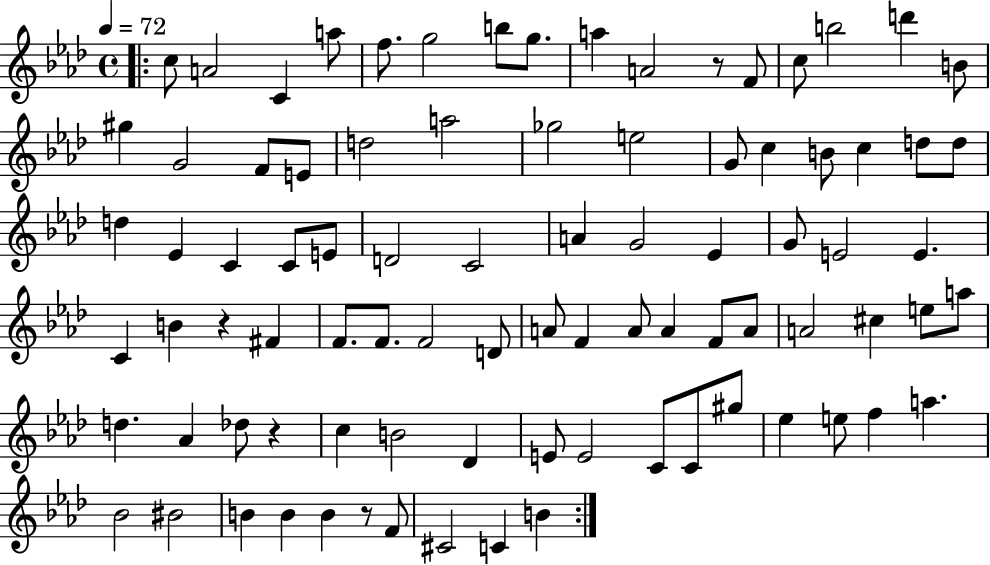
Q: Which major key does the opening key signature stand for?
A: Ab major